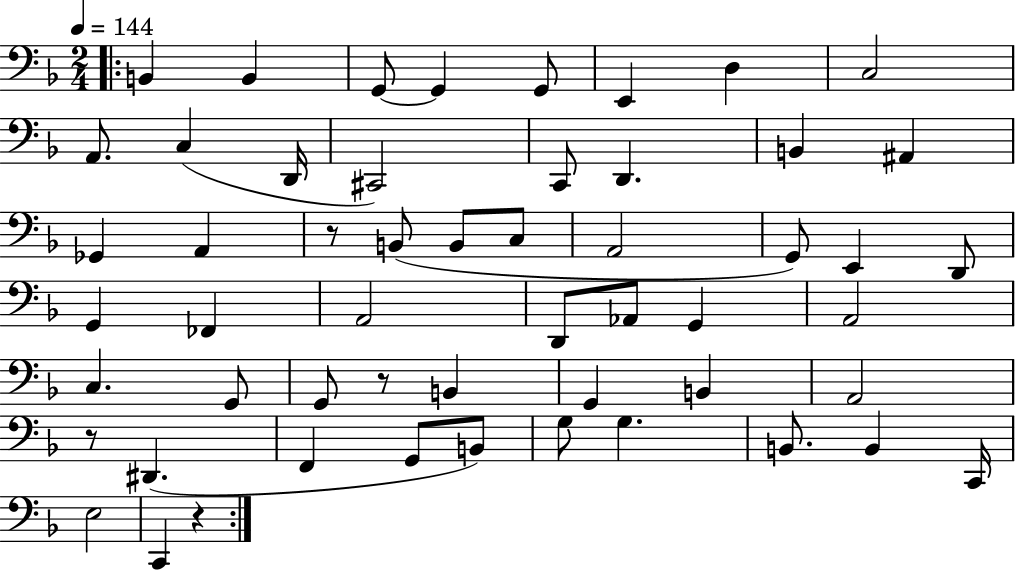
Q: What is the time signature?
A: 2/4